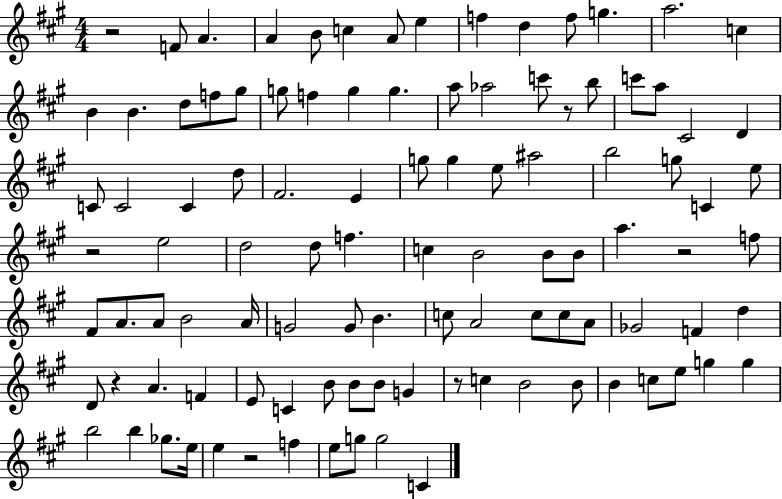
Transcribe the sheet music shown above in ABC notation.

X:1
T:
M:4/4
L:1/8
K:A
z4 =F A3 | A2 B =c2 A e2 | =f2 d2 =f =g3 | a6 =c2 |
B2 B3 d =f g | =g =f2 =g2 =g3 | a _a4 =c' z b | =c' a ^C4 D2 |
=C =C4 =C2 d | F6 E2 | =g =g2 e ^a4 | b4 =g =C2 e |
z4 e4 | d4 d =f3 | =c2 B4 B B | a3 z4 =f |
F A3/2 A B4 A/2 | =G4 =G B3 | =c A4 =c =c A | _G4 =F2 d2 |
D z2 A3 =F2 | E =C2 B B B =G2 | z =c2 B4 B | B2 =c e =g2 =g2 |
b4 b2 _g3/2 e/2 | e2 z4 =f2 | e =g =g4 =C2 |]